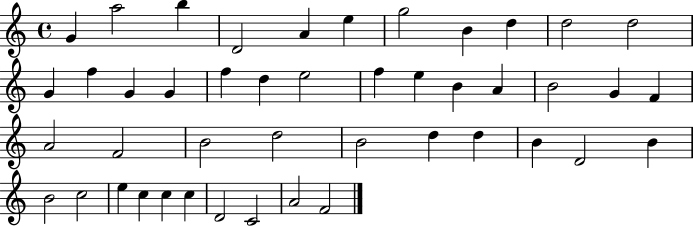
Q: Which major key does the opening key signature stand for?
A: C major